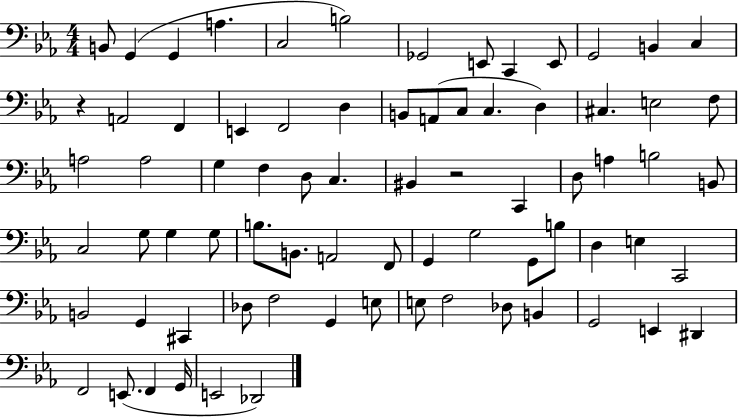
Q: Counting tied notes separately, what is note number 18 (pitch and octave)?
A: D3